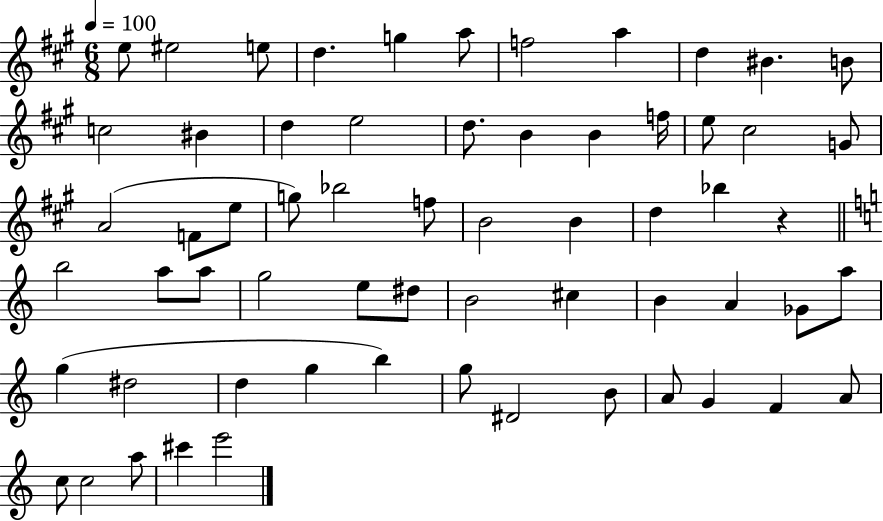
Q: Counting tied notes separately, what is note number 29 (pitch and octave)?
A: B4